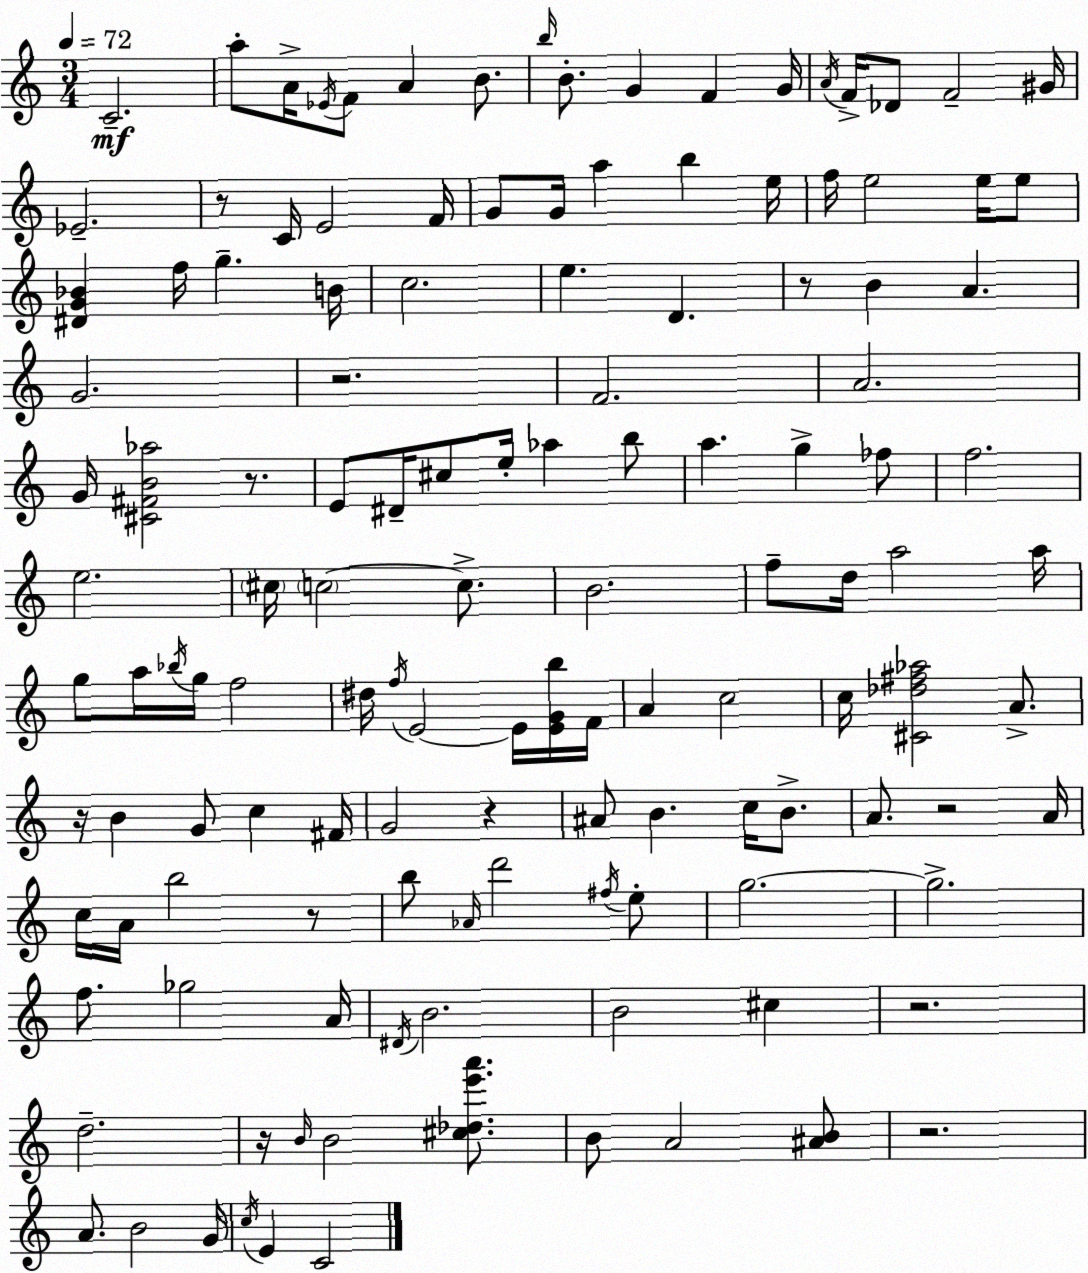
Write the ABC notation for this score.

X:1
T:
M:3/4
L:1/8
Q:1/4=72
K:C
!mf!!tenuto!C6 | .a !accent!A/2 {/_E/2} F A2 B3/2 | {b/2} .B3/2 G2 F2 G/2 | {/A/2} !accent!F/2 _D !tenuto!F4 ^G/2 |
!tenuto!_E6 | z C/2 E4 F/2 | G G/2 a2 b2 e/2 | f/2 e4 e/2 e |
[^DG_B]2 f/2 !tenuto!g3 =B/2 | c6 | e3 D3 | z B2 A3 |
G6 | z6 | F6 | A6 |
G/2 [^C^FB_a]4 z3/2 | E !tenuto!^D/2 ^c .e/2 _a2 b | a3 !accent!g2 _f | f6 |
e6 | ^c/2 =c4- !accent!=c3/2 | B6 | !tenuto!f d/2 a4 a/2 |
g a/2 {/_b/2} g/2 f4 | ^d/2 {/f/2} E4- E/2 [EGb]/2 F/2 | A2 c4 | c/2 [^C_d^f_a]4 !accent!=A3/2 |
z/2 B2 G c2 ^F/2 | G4 z2 | ^A B3 c/2 !accent!B3/2 | A3/2 z4 A/2 |
c/2 A/2 b4 z | b {_A/2} d'4 {/^f/2} .e | g6- | !accent!g6 |
f3/2 _g4 A/2 | {/^D/2} B6 | B4 ^c2 | z6 |
!tenuto!d6 | z/2 {B/2} B4 [^c_de'a']3/2 | B A4 [^AB] | z6 |
A3/2 B4 G/2 | {/c/2} E2 C4 |]